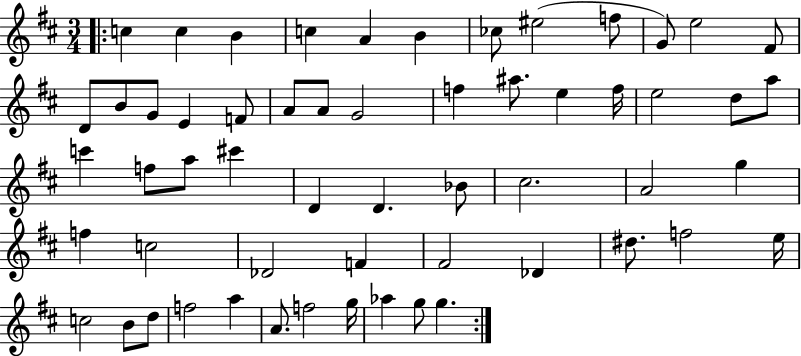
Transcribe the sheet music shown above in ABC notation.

X:1
T:
M:3/4
L:1/8
K:D
|: =c2 =c2 B2 | =c2 A2 B2 | _c (^e4 =f | G) e4 F |
D B G E2 =F | A A G4 | =f2 ^a3/2 e2 =f/2 | e4 d a |
=c'2 =f a ^c'2 | D2 D3 _B | c6 | A4 g2 |
=f2 =c4 | _D4 =F2 | F4 _D2 | ^d3/2 =f4 e/2 |
=c4 B d | =f4 a2 | A3/2 =f4 g/2 | _a2 g g3 :|